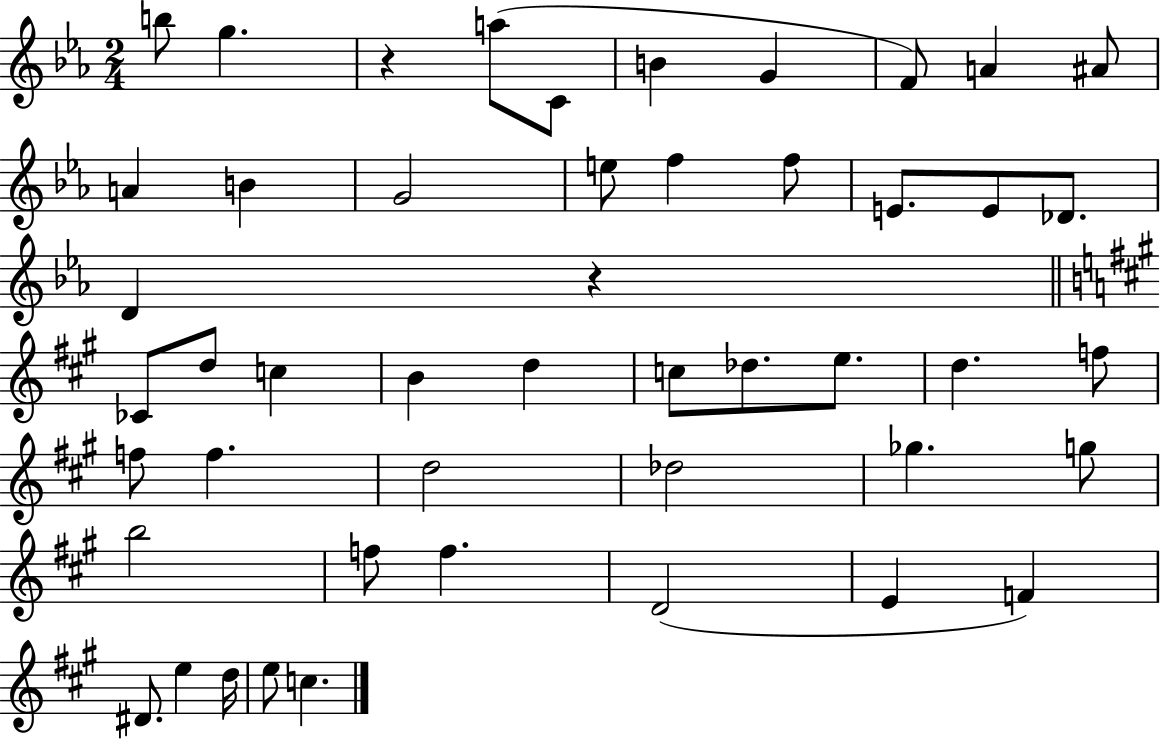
{
  \clef treble
  \numericTimeSignature
  \time 2/4
  \key ees \major
  b''8 g''4. | r4 a''8( c'8 | b'4 g'4 | f'8) a'4 ais'8 | \break a'4 b'4 | g'2 | e''8 f''4 f''8 | e'8. e'8 des'8. | \break d'4 r4 | \bar "||" \break \key a \major ces'8 d''8 c''4 | b'4 d''4 | c''8 des''8. e''8. | d''4. f''8 | \break f''8 f''4. | d''2 | des''2 | ges''4. g''8 | \break b''2 | f''8 f''4. | d'2( | e'4 f'4) | \break dis'8. e''4 d''16 | e''8 c''4. | \bar "|."
}